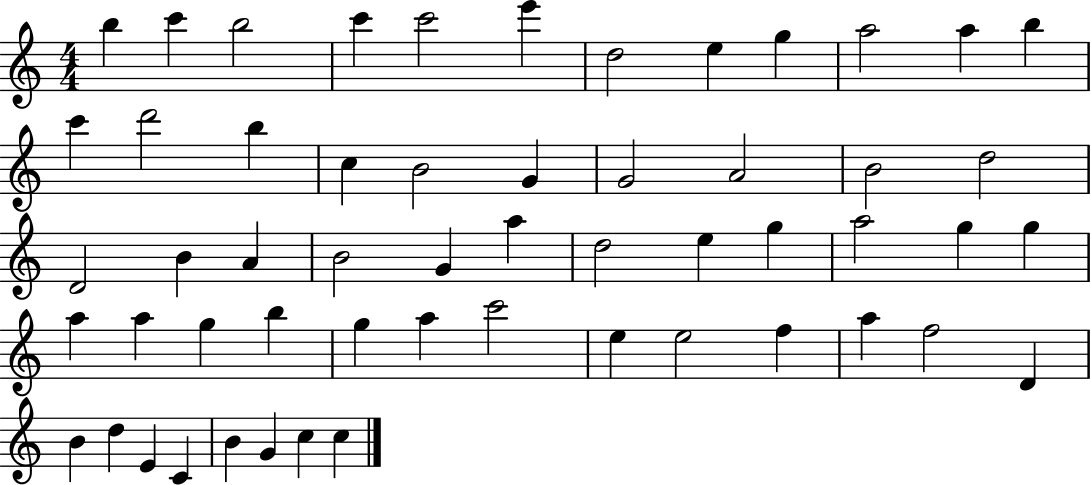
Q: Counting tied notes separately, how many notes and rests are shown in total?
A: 55